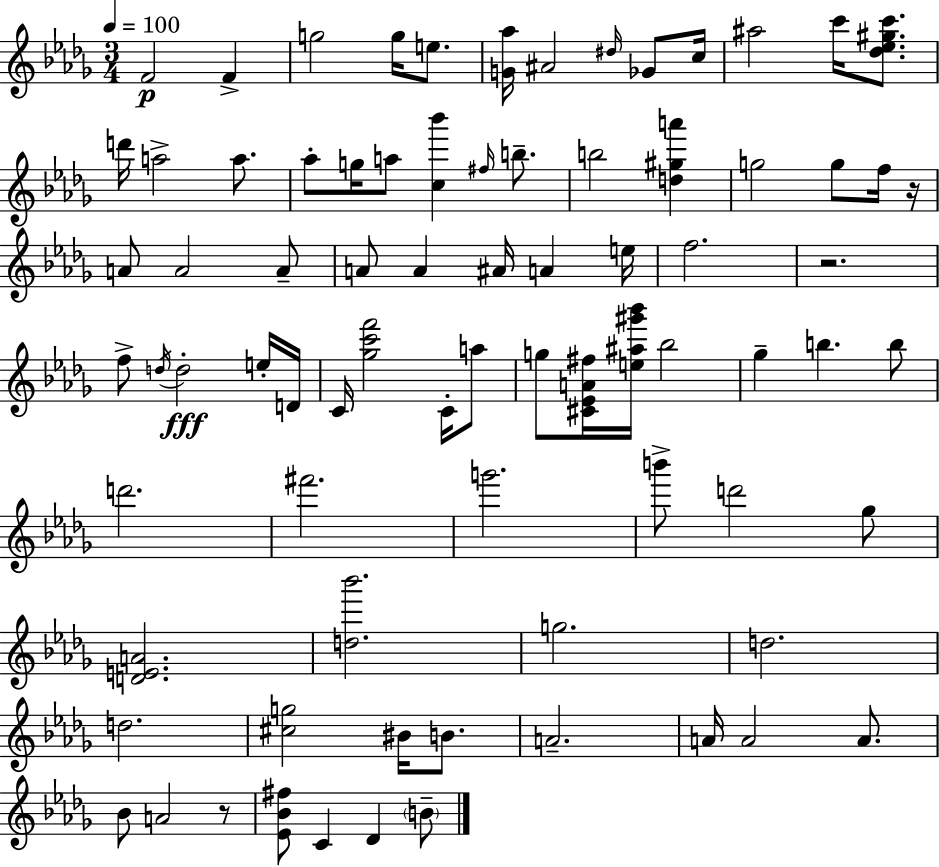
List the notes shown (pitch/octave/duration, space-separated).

F4/h F4/q G5/h G5/s E5/e. [G4,Ab5]/s A#4/h {D#5/s} Gb4/e C5/s A#5/h C6/s [Db5,Eb5,G#5,C6]/e. D6/s A5/h A5/e. Ab5/e G5/s A5/e [C5,Bb6]/q {F#5/s} B5/e. B5/h [D5,G#5,A6]/q G5/h G5/e F5/s R/s A4/e A4/h A4/e A4/e A4/q A#4/s A4/q E5/s F5/h. R/h. F5/e {D5/s} D5/h E5/s D4/s C4/s [Gb5,C6,F6]/h C4/s A5/e G5/e [C#4,Eb4,A4,F#5]/s [E5,A#5,G#6,Bb6]/s Bb5/h Gb5/q B5/q. B5/e D6/h. F#6/h. G6/h. B6/e D6/h Gb5/e [D4,E4,A4]/h. [D5,Bb6]/h. G5/h. D5/h. D5/h. [C#5,G5]/h B#4/s B4/e. A4/h. A4/s A4/h A4/e. Bb4/e A4/h R/e [Eb4,Bb4,F#5]/e C4/q Db4/q B4/e